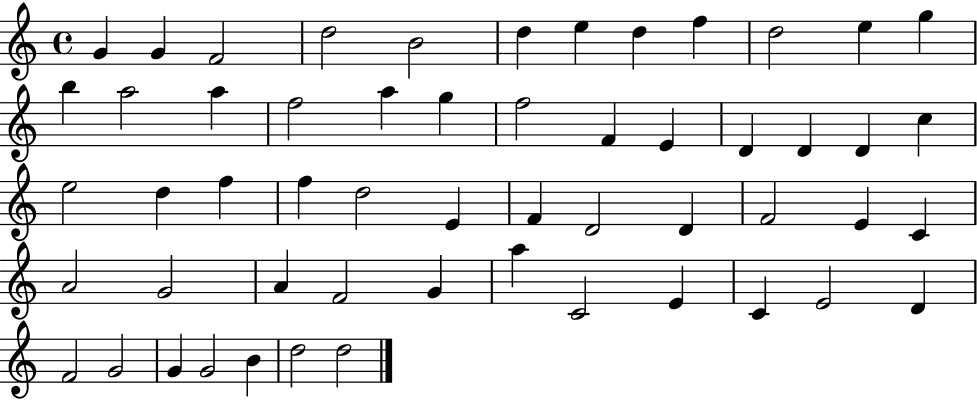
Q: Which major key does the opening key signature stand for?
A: C major